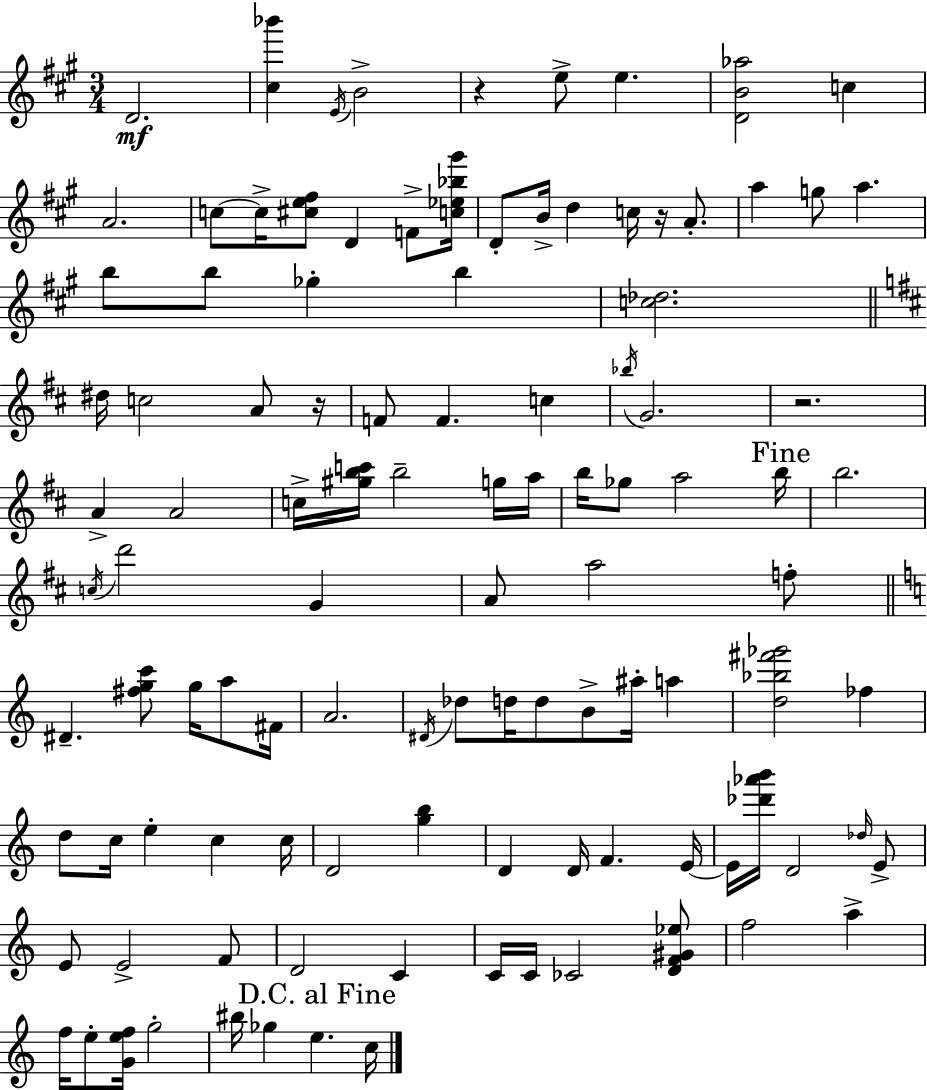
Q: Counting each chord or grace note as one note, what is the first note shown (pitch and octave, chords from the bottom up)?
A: D4